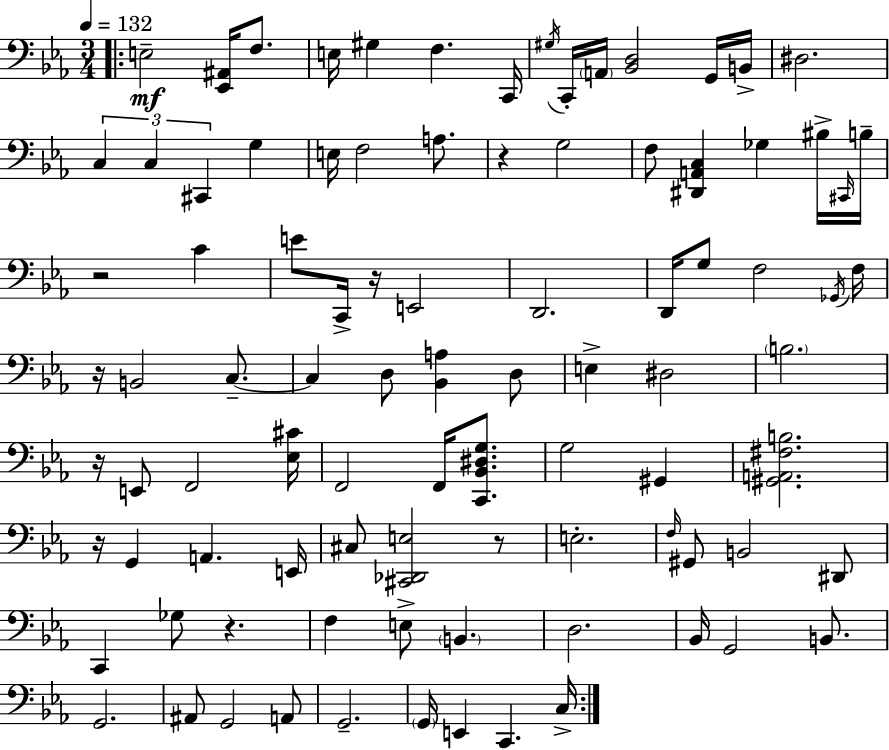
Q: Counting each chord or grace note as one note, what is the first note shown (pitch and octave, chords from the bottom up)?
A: E3